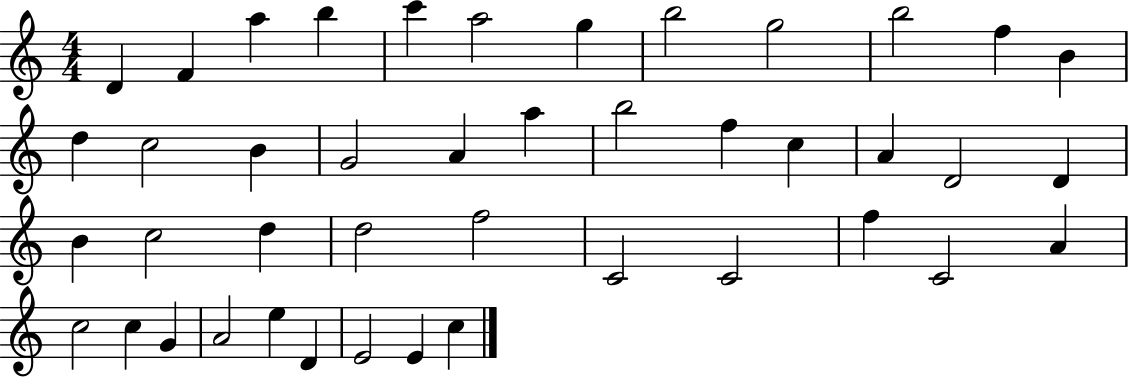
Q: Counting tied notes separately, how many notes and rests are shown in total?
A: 43